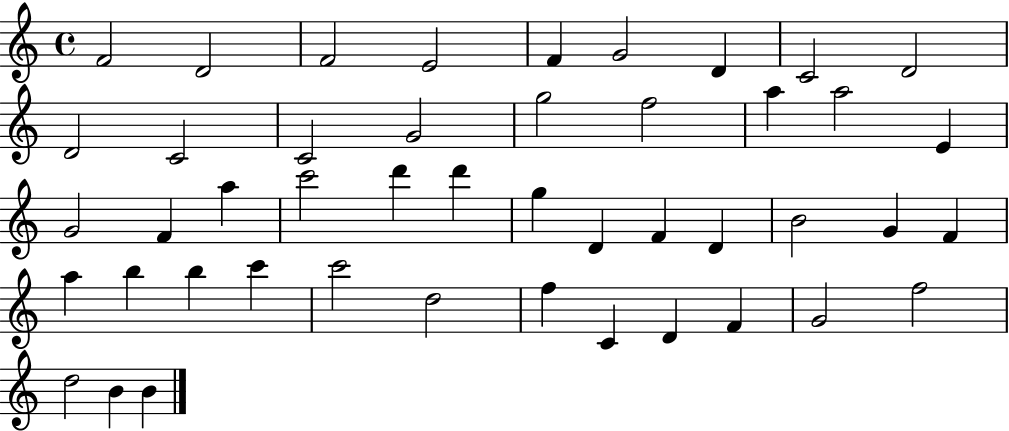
{
  \clef treble
  \time 4/4
  \defaultTimeSignature
  \key c \major
  f'2 d'2 | f'2 e'2 | f'4 g'2 d'4 | c'2 d'2 | \break d'2 c'2 | c'2 g'2 | g''2 f''2 | a''4 a''2 e'4 | \break g'2 f'4 a''4 | c'''2 d'''4 d'''4 | g''4 d'4 f'4 d'4 | b'2 g'4 f'4 | \break a''4 b''4 b''4 c'''4 | c'''2 d''2 | f''4 c'4 d'4 f'4 | g'2 f''2 | \break d''2 b'4 b'4 | \bar "|."
}